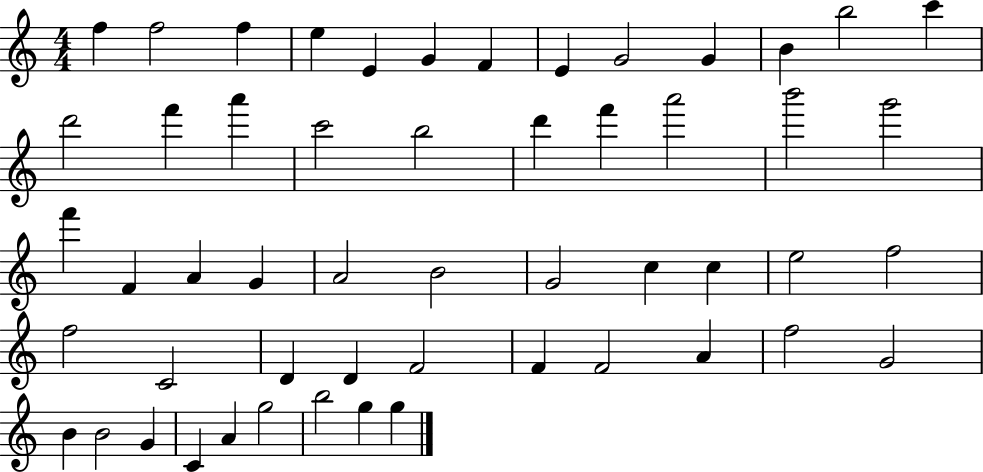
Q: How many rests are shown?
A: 0